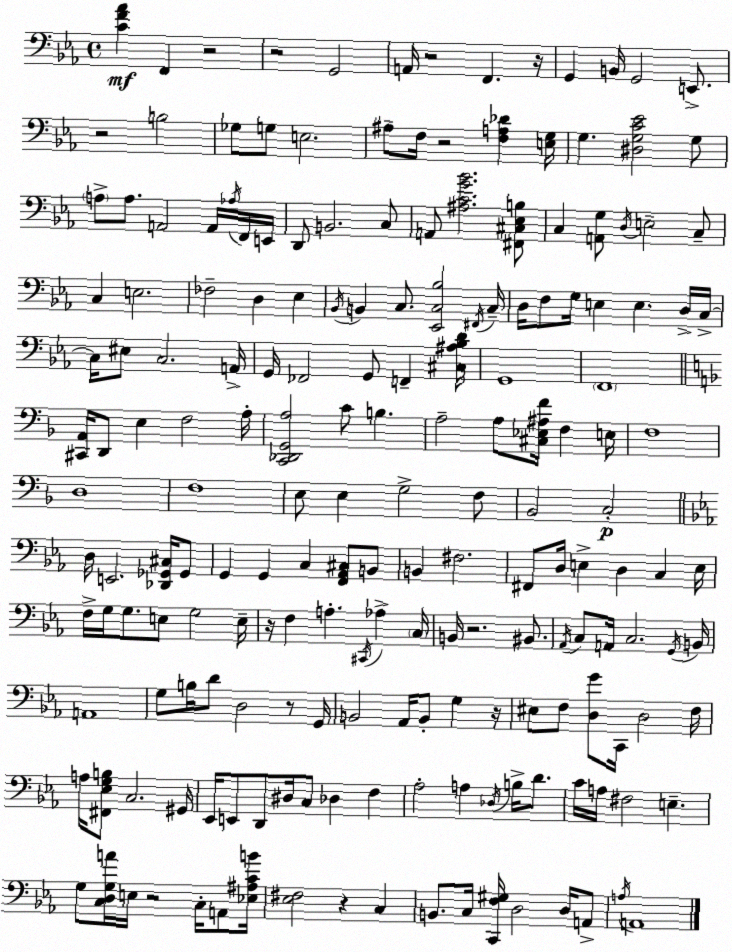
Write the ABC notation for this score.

X:1
T:
M:C
L:1/8
K:Cm clef=bass
!mf![CFA]2 F,,2 z4 | z4 G,,4 | =A,,/2 z4 F,,3 z/2 | G,,2 =B,,/2 G,,4 !accent!=E,,3/2 |
z4 =B,4 | _G, =G, =E,6 | !tenuto!^A, F,/2 z4 [F,=A,_D]2 [=E,G,]/2 | G,3 [^D,G,CE]4 G, |
!accent!=A, =A,3/2 =A,,4 =A,,/2 {/_A,/2} F,,/2 =E,,/2 | D,, =B,,6 C, | =A,, [^A,CGB]6 [^F,,^C,E,=B,] | C,2 [=A,,G,] {/D,/2} !tenuto!=E,4 !tenuto!C, |
C,2 =E,6 | !tenuto!_F,4 D,2 E,2 | {/B,,/2} =B,,2 C,3/2 [E,,C,_B,]4 {/^F,,/2} !tenuto!C,/2 | D,/2 F, G,/2 =E,2 =E,3 !accent!D,/2 !accent!C,/2- |
C,/2 ^E, C,6 !accent!=A,,/2 | G,,/2 _F,,4 G,, !tenuto!=F,,2 [^C,^A,B,D]/2 | G,,8 | F,,8 ||
K:F clef=bass
[^C,,A,,]/2 D,, E,2 F,4 .A,/2 | [C,,_D,,G,,A,]4 C =B,3 | !tenuto!A,4 A, [^C,_E,^A,F]/2 F,2 =E,/2 | F,8 |
D,8 | F,8 | E, E,2 !accent!G,4 F, | B,,4 !p!.C,4 ||
K:Cm clef=bass
D,/2 =E,,6 [_D,,_G,,^C,]/2 _G,, | G,,2 G,,2 C,2 [F,,A,,^C,] =B,, | =B,,2 ^F,6 | ^F,, D,/2 !accent!=E,2 D,2 C,2 =E,/2 |
!accent!F,/2 G,/2 G,3/2 =E, G,4 !tenuto!=E,/2 | z/2 F,2 .=A,3 {/^C,,/2} !accent!_A,2 =C,/2 | =B,,/2 z6 ^B,,3/2 | {/A,,/2} C, =A,,/2 C,6 {/G,,/2} =B,,/2 |
=A,,8 | G, =B,/2 D D,4 z G,,/2 | =B,,4 A,,/2 .=B,, G,2 z/2 | ^E, F, [D,G] C,,/2 D,4 F,/2 |
=A,/2 [^F,,E,G,=B,] C,6 ^G,,/2 | E,,/2 =E,, D,, ^D,/2 C, _D,2 F,2 | .A,4 =A,2 {/_D,/2} !accent!=B,/2 =D3/2 | C/2 =A,/2 ^F,4 !tenuto!=E,3 |
G, [C,D,G,=A]/2 =E,/2 z4 .C,/2 =A,, [_E,^A,C=B]/2 | [E,^F,]4 z2 C,2 | =B,,3/2 C,/2 [C,,F,^G,]/2 D,4 D,/2 !accent!=A,, | {/=A,/2} =A,,8 |]